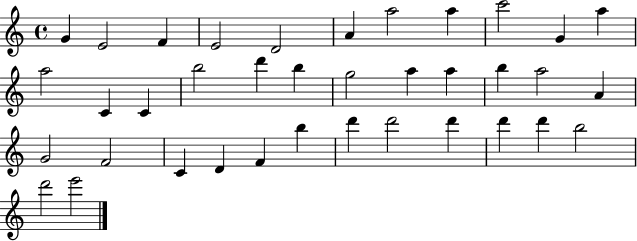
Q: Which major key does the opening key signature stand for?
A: C major